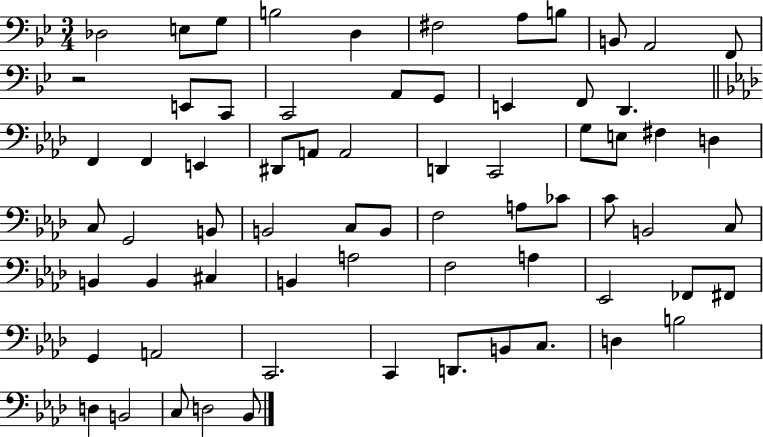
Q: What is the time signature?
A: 3/4